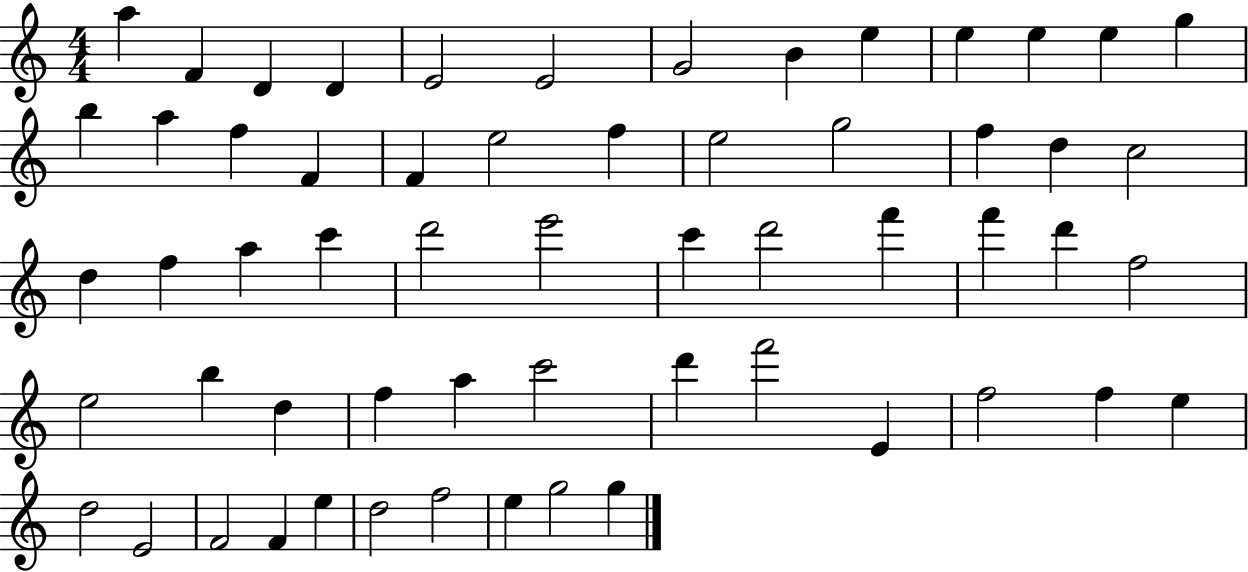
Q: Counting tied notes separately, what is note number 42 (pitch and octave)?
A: A5